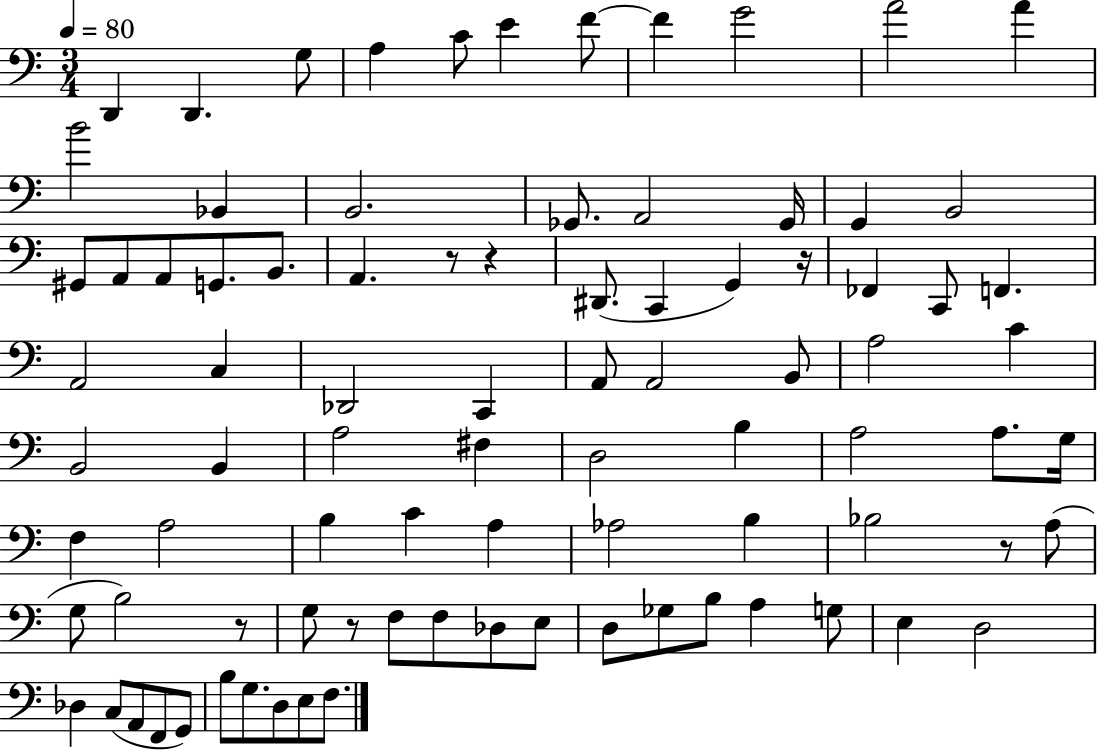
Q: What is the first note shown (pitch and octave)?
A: D2